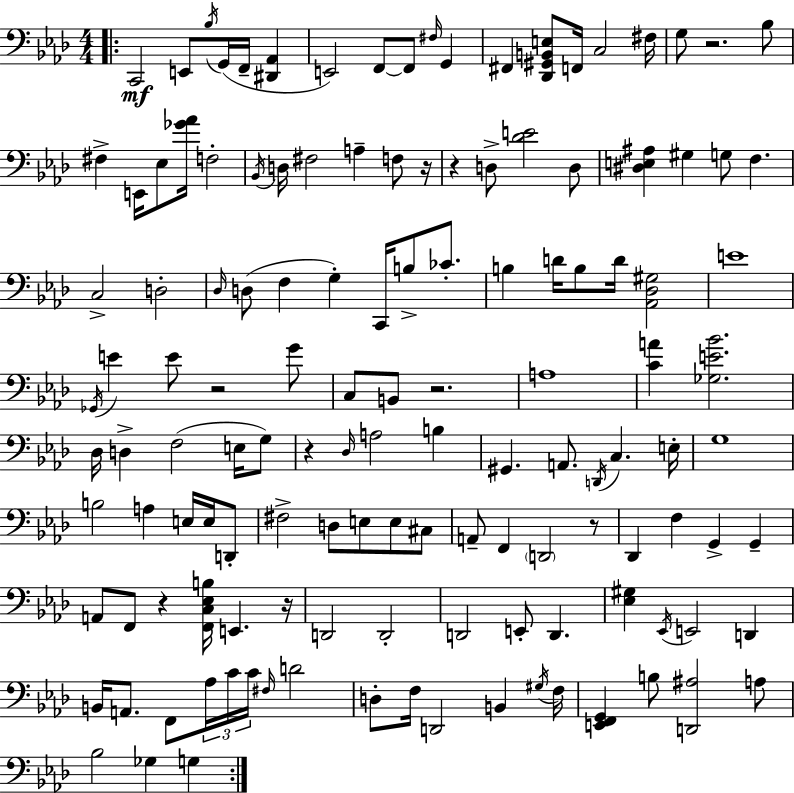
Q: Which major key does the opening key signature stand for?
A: Ab major